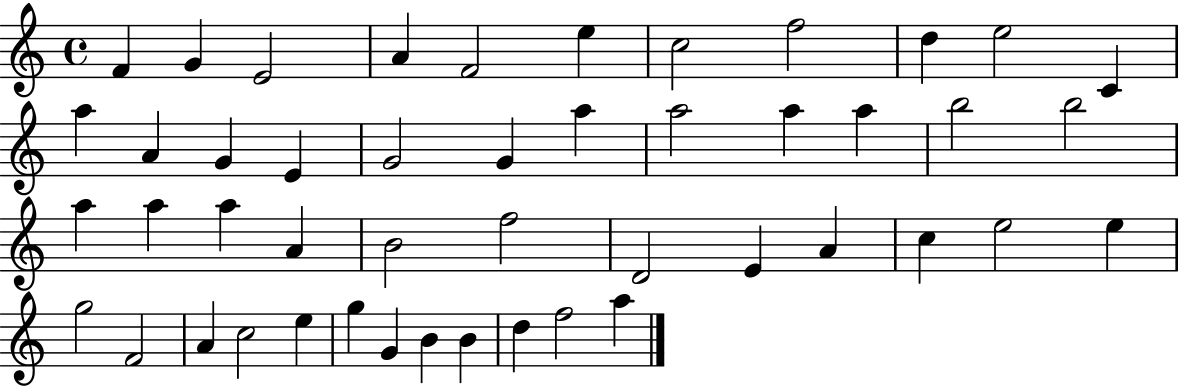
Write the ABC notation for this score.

X:1
T:
M:C
L:1/8
K:C
F2 G2 E4 | A2 F4 e2 | c4 f4 | d2 e4 C2 |
a2 A2 G2 E2 | G4 G2 a2 | a4 a2 a2 | b4 b4 |
a2 a2 a2 A2 | B4 f4 | D4 E2 A2 | c2 e4 e2 |
g4 F4 | A2 c4 e2 | g2 G2 B2 B2 | d2 f4 a2 |]